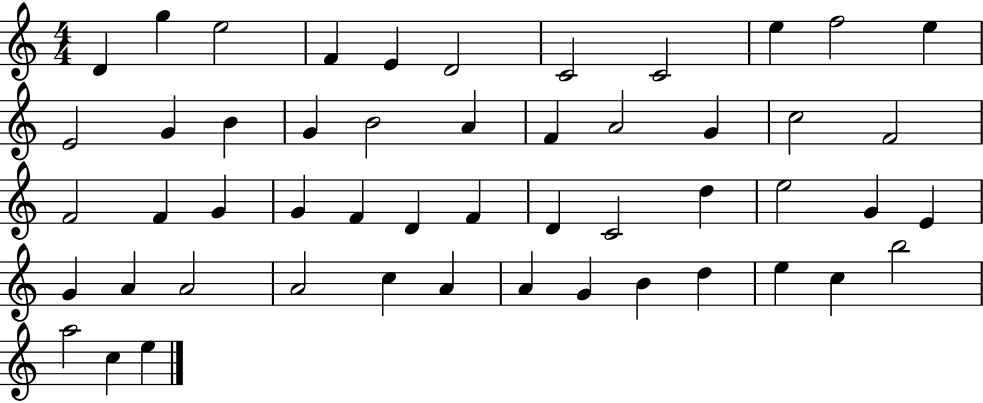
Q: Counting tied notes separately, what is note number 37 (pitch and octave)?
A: A4